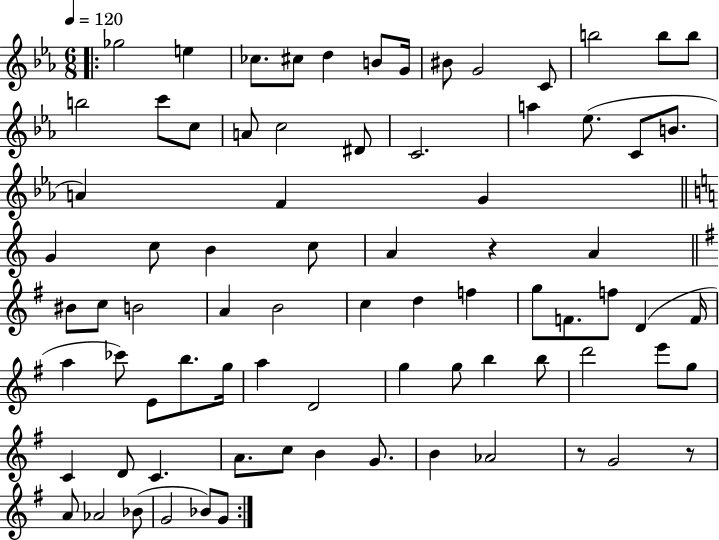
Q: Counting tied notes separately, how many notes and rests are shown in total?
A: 79